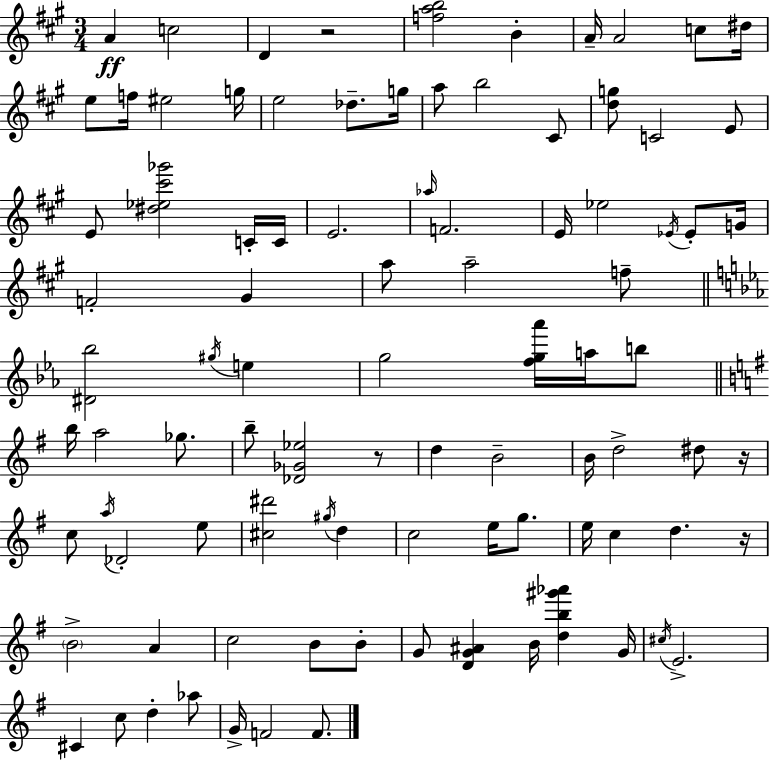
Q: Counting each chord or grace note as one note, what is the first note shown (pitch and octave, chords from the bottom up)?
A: A4